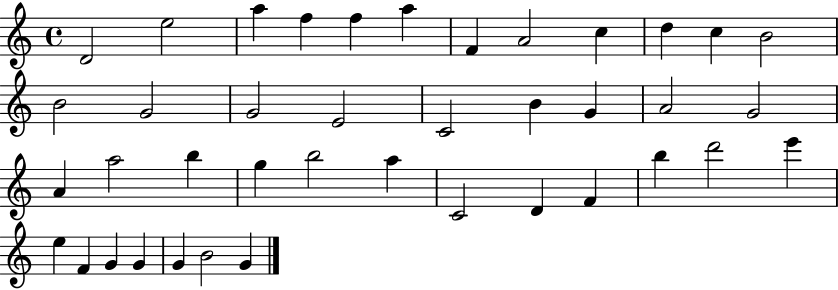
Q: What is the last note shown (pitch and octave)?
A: G4